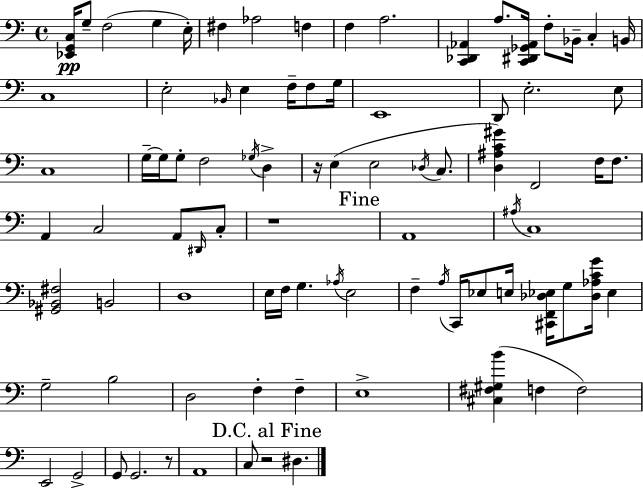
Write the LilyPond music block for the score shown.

{
  \clef bass
  \time 4/4
  \defaultTimeSignature
  \key a \minor
  <ees, g, c>16\pp g8-- f2( g4 e16-.) | fis4 aes2 f4 | f4 a2. | <c, des, aes,>4 a8. <c, dis, ges, aes,>16 f8-. bes,16-- c4-. b,16 | \break c1 | e2-. \grace { bes,16 } e4 f16-- f8 g16 | e,1 | d,8 e2.-. e8 | \break c1 | g16--~ g16 g8-. f2 \acciaccatura { ges16 } d4-> | r16 e4( e2 \acciaccatura { des16 } c8. | <d ais c' gis'>4) f,2 f16 f8. | \break a,4 c2 a,8 \grace { dis,16 } c8-. | r1 | \once \override Score.RehearsalMark.break-visibility = #begin-of-line-invisible \once \override Score.RehearsalMark.self-alignment-X = #RIGHT \mark "Fine" a,1 | \acciaccatura { ais16 } c1 | \break <gis, bes, fis>2 b,2 | d1 | e16 f16 g4. \acciaccatura { aes16 } e2 | f4-- \acciaccatura { a16 } c,16 ees8 e16 <cis, f, des ees>16 g8 <des aes c' g'>16 ees4 | \break g2-- b2 | d2 f4-. f4-- | e1-> | <cis fis gis b'>4( f4 f2) | \break e,2 g,2-> | g,8 g,2. r8 | a,1 | c8 r2 dis4. | \break \once \override Score.RehearsalMark.break-visibility = #begin-of-line-invisible \once \override Score.RehearsalMark.self-alignment-X = #RIGHT \mark "D.C. al Fine" \bar "|."
}